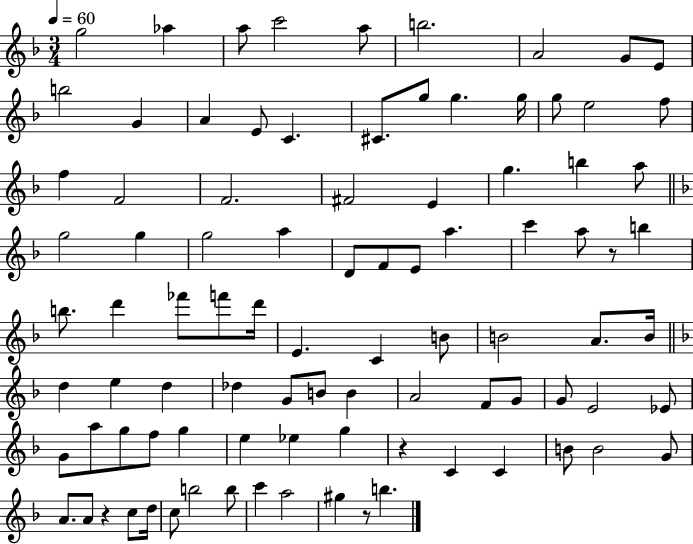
X:1
T:
M:3/4
L:1/8
Q:1/4=60
K:F
g4 _a2 | a c'4 a | =b6 | A4 G E |
=b4 G2 | A2 E C3 | ^C3/2 g g3 g/2 | g e4 f |
f2 F4 | F6 | ^F4 E2 | g3 =b2 a ||
K:F
g4 g2 | g4 a2 | D F E a3 | c'2 a z =b2 |
=b3/2 d'2 _f' =f' d'/2 | E3 C2 =B | =B4 A3/2 =B/2 ||
K:F
d2 e2 d2 | _d2 G =B =B2 | A4 F G | G E4 _E |
G a g f g2 | e2 _e2 g2 | z2 C2 C2 | =B =B4 G |
A3/2 A z2 c d/2 | c =b4 =b | c'2 a4 | ^g2 z =b3 |]